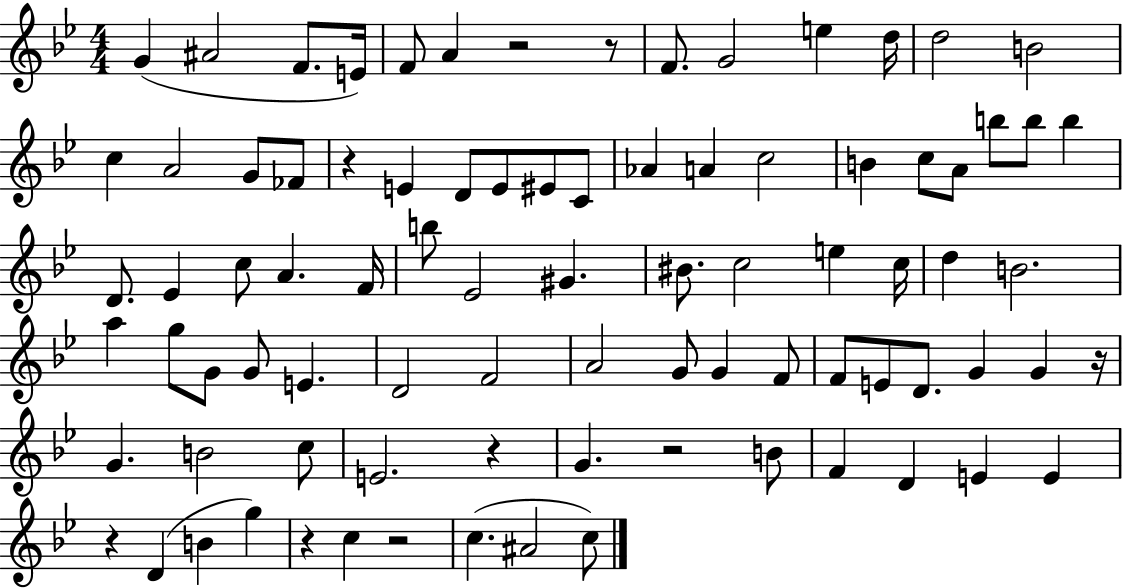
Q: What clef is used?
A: treble